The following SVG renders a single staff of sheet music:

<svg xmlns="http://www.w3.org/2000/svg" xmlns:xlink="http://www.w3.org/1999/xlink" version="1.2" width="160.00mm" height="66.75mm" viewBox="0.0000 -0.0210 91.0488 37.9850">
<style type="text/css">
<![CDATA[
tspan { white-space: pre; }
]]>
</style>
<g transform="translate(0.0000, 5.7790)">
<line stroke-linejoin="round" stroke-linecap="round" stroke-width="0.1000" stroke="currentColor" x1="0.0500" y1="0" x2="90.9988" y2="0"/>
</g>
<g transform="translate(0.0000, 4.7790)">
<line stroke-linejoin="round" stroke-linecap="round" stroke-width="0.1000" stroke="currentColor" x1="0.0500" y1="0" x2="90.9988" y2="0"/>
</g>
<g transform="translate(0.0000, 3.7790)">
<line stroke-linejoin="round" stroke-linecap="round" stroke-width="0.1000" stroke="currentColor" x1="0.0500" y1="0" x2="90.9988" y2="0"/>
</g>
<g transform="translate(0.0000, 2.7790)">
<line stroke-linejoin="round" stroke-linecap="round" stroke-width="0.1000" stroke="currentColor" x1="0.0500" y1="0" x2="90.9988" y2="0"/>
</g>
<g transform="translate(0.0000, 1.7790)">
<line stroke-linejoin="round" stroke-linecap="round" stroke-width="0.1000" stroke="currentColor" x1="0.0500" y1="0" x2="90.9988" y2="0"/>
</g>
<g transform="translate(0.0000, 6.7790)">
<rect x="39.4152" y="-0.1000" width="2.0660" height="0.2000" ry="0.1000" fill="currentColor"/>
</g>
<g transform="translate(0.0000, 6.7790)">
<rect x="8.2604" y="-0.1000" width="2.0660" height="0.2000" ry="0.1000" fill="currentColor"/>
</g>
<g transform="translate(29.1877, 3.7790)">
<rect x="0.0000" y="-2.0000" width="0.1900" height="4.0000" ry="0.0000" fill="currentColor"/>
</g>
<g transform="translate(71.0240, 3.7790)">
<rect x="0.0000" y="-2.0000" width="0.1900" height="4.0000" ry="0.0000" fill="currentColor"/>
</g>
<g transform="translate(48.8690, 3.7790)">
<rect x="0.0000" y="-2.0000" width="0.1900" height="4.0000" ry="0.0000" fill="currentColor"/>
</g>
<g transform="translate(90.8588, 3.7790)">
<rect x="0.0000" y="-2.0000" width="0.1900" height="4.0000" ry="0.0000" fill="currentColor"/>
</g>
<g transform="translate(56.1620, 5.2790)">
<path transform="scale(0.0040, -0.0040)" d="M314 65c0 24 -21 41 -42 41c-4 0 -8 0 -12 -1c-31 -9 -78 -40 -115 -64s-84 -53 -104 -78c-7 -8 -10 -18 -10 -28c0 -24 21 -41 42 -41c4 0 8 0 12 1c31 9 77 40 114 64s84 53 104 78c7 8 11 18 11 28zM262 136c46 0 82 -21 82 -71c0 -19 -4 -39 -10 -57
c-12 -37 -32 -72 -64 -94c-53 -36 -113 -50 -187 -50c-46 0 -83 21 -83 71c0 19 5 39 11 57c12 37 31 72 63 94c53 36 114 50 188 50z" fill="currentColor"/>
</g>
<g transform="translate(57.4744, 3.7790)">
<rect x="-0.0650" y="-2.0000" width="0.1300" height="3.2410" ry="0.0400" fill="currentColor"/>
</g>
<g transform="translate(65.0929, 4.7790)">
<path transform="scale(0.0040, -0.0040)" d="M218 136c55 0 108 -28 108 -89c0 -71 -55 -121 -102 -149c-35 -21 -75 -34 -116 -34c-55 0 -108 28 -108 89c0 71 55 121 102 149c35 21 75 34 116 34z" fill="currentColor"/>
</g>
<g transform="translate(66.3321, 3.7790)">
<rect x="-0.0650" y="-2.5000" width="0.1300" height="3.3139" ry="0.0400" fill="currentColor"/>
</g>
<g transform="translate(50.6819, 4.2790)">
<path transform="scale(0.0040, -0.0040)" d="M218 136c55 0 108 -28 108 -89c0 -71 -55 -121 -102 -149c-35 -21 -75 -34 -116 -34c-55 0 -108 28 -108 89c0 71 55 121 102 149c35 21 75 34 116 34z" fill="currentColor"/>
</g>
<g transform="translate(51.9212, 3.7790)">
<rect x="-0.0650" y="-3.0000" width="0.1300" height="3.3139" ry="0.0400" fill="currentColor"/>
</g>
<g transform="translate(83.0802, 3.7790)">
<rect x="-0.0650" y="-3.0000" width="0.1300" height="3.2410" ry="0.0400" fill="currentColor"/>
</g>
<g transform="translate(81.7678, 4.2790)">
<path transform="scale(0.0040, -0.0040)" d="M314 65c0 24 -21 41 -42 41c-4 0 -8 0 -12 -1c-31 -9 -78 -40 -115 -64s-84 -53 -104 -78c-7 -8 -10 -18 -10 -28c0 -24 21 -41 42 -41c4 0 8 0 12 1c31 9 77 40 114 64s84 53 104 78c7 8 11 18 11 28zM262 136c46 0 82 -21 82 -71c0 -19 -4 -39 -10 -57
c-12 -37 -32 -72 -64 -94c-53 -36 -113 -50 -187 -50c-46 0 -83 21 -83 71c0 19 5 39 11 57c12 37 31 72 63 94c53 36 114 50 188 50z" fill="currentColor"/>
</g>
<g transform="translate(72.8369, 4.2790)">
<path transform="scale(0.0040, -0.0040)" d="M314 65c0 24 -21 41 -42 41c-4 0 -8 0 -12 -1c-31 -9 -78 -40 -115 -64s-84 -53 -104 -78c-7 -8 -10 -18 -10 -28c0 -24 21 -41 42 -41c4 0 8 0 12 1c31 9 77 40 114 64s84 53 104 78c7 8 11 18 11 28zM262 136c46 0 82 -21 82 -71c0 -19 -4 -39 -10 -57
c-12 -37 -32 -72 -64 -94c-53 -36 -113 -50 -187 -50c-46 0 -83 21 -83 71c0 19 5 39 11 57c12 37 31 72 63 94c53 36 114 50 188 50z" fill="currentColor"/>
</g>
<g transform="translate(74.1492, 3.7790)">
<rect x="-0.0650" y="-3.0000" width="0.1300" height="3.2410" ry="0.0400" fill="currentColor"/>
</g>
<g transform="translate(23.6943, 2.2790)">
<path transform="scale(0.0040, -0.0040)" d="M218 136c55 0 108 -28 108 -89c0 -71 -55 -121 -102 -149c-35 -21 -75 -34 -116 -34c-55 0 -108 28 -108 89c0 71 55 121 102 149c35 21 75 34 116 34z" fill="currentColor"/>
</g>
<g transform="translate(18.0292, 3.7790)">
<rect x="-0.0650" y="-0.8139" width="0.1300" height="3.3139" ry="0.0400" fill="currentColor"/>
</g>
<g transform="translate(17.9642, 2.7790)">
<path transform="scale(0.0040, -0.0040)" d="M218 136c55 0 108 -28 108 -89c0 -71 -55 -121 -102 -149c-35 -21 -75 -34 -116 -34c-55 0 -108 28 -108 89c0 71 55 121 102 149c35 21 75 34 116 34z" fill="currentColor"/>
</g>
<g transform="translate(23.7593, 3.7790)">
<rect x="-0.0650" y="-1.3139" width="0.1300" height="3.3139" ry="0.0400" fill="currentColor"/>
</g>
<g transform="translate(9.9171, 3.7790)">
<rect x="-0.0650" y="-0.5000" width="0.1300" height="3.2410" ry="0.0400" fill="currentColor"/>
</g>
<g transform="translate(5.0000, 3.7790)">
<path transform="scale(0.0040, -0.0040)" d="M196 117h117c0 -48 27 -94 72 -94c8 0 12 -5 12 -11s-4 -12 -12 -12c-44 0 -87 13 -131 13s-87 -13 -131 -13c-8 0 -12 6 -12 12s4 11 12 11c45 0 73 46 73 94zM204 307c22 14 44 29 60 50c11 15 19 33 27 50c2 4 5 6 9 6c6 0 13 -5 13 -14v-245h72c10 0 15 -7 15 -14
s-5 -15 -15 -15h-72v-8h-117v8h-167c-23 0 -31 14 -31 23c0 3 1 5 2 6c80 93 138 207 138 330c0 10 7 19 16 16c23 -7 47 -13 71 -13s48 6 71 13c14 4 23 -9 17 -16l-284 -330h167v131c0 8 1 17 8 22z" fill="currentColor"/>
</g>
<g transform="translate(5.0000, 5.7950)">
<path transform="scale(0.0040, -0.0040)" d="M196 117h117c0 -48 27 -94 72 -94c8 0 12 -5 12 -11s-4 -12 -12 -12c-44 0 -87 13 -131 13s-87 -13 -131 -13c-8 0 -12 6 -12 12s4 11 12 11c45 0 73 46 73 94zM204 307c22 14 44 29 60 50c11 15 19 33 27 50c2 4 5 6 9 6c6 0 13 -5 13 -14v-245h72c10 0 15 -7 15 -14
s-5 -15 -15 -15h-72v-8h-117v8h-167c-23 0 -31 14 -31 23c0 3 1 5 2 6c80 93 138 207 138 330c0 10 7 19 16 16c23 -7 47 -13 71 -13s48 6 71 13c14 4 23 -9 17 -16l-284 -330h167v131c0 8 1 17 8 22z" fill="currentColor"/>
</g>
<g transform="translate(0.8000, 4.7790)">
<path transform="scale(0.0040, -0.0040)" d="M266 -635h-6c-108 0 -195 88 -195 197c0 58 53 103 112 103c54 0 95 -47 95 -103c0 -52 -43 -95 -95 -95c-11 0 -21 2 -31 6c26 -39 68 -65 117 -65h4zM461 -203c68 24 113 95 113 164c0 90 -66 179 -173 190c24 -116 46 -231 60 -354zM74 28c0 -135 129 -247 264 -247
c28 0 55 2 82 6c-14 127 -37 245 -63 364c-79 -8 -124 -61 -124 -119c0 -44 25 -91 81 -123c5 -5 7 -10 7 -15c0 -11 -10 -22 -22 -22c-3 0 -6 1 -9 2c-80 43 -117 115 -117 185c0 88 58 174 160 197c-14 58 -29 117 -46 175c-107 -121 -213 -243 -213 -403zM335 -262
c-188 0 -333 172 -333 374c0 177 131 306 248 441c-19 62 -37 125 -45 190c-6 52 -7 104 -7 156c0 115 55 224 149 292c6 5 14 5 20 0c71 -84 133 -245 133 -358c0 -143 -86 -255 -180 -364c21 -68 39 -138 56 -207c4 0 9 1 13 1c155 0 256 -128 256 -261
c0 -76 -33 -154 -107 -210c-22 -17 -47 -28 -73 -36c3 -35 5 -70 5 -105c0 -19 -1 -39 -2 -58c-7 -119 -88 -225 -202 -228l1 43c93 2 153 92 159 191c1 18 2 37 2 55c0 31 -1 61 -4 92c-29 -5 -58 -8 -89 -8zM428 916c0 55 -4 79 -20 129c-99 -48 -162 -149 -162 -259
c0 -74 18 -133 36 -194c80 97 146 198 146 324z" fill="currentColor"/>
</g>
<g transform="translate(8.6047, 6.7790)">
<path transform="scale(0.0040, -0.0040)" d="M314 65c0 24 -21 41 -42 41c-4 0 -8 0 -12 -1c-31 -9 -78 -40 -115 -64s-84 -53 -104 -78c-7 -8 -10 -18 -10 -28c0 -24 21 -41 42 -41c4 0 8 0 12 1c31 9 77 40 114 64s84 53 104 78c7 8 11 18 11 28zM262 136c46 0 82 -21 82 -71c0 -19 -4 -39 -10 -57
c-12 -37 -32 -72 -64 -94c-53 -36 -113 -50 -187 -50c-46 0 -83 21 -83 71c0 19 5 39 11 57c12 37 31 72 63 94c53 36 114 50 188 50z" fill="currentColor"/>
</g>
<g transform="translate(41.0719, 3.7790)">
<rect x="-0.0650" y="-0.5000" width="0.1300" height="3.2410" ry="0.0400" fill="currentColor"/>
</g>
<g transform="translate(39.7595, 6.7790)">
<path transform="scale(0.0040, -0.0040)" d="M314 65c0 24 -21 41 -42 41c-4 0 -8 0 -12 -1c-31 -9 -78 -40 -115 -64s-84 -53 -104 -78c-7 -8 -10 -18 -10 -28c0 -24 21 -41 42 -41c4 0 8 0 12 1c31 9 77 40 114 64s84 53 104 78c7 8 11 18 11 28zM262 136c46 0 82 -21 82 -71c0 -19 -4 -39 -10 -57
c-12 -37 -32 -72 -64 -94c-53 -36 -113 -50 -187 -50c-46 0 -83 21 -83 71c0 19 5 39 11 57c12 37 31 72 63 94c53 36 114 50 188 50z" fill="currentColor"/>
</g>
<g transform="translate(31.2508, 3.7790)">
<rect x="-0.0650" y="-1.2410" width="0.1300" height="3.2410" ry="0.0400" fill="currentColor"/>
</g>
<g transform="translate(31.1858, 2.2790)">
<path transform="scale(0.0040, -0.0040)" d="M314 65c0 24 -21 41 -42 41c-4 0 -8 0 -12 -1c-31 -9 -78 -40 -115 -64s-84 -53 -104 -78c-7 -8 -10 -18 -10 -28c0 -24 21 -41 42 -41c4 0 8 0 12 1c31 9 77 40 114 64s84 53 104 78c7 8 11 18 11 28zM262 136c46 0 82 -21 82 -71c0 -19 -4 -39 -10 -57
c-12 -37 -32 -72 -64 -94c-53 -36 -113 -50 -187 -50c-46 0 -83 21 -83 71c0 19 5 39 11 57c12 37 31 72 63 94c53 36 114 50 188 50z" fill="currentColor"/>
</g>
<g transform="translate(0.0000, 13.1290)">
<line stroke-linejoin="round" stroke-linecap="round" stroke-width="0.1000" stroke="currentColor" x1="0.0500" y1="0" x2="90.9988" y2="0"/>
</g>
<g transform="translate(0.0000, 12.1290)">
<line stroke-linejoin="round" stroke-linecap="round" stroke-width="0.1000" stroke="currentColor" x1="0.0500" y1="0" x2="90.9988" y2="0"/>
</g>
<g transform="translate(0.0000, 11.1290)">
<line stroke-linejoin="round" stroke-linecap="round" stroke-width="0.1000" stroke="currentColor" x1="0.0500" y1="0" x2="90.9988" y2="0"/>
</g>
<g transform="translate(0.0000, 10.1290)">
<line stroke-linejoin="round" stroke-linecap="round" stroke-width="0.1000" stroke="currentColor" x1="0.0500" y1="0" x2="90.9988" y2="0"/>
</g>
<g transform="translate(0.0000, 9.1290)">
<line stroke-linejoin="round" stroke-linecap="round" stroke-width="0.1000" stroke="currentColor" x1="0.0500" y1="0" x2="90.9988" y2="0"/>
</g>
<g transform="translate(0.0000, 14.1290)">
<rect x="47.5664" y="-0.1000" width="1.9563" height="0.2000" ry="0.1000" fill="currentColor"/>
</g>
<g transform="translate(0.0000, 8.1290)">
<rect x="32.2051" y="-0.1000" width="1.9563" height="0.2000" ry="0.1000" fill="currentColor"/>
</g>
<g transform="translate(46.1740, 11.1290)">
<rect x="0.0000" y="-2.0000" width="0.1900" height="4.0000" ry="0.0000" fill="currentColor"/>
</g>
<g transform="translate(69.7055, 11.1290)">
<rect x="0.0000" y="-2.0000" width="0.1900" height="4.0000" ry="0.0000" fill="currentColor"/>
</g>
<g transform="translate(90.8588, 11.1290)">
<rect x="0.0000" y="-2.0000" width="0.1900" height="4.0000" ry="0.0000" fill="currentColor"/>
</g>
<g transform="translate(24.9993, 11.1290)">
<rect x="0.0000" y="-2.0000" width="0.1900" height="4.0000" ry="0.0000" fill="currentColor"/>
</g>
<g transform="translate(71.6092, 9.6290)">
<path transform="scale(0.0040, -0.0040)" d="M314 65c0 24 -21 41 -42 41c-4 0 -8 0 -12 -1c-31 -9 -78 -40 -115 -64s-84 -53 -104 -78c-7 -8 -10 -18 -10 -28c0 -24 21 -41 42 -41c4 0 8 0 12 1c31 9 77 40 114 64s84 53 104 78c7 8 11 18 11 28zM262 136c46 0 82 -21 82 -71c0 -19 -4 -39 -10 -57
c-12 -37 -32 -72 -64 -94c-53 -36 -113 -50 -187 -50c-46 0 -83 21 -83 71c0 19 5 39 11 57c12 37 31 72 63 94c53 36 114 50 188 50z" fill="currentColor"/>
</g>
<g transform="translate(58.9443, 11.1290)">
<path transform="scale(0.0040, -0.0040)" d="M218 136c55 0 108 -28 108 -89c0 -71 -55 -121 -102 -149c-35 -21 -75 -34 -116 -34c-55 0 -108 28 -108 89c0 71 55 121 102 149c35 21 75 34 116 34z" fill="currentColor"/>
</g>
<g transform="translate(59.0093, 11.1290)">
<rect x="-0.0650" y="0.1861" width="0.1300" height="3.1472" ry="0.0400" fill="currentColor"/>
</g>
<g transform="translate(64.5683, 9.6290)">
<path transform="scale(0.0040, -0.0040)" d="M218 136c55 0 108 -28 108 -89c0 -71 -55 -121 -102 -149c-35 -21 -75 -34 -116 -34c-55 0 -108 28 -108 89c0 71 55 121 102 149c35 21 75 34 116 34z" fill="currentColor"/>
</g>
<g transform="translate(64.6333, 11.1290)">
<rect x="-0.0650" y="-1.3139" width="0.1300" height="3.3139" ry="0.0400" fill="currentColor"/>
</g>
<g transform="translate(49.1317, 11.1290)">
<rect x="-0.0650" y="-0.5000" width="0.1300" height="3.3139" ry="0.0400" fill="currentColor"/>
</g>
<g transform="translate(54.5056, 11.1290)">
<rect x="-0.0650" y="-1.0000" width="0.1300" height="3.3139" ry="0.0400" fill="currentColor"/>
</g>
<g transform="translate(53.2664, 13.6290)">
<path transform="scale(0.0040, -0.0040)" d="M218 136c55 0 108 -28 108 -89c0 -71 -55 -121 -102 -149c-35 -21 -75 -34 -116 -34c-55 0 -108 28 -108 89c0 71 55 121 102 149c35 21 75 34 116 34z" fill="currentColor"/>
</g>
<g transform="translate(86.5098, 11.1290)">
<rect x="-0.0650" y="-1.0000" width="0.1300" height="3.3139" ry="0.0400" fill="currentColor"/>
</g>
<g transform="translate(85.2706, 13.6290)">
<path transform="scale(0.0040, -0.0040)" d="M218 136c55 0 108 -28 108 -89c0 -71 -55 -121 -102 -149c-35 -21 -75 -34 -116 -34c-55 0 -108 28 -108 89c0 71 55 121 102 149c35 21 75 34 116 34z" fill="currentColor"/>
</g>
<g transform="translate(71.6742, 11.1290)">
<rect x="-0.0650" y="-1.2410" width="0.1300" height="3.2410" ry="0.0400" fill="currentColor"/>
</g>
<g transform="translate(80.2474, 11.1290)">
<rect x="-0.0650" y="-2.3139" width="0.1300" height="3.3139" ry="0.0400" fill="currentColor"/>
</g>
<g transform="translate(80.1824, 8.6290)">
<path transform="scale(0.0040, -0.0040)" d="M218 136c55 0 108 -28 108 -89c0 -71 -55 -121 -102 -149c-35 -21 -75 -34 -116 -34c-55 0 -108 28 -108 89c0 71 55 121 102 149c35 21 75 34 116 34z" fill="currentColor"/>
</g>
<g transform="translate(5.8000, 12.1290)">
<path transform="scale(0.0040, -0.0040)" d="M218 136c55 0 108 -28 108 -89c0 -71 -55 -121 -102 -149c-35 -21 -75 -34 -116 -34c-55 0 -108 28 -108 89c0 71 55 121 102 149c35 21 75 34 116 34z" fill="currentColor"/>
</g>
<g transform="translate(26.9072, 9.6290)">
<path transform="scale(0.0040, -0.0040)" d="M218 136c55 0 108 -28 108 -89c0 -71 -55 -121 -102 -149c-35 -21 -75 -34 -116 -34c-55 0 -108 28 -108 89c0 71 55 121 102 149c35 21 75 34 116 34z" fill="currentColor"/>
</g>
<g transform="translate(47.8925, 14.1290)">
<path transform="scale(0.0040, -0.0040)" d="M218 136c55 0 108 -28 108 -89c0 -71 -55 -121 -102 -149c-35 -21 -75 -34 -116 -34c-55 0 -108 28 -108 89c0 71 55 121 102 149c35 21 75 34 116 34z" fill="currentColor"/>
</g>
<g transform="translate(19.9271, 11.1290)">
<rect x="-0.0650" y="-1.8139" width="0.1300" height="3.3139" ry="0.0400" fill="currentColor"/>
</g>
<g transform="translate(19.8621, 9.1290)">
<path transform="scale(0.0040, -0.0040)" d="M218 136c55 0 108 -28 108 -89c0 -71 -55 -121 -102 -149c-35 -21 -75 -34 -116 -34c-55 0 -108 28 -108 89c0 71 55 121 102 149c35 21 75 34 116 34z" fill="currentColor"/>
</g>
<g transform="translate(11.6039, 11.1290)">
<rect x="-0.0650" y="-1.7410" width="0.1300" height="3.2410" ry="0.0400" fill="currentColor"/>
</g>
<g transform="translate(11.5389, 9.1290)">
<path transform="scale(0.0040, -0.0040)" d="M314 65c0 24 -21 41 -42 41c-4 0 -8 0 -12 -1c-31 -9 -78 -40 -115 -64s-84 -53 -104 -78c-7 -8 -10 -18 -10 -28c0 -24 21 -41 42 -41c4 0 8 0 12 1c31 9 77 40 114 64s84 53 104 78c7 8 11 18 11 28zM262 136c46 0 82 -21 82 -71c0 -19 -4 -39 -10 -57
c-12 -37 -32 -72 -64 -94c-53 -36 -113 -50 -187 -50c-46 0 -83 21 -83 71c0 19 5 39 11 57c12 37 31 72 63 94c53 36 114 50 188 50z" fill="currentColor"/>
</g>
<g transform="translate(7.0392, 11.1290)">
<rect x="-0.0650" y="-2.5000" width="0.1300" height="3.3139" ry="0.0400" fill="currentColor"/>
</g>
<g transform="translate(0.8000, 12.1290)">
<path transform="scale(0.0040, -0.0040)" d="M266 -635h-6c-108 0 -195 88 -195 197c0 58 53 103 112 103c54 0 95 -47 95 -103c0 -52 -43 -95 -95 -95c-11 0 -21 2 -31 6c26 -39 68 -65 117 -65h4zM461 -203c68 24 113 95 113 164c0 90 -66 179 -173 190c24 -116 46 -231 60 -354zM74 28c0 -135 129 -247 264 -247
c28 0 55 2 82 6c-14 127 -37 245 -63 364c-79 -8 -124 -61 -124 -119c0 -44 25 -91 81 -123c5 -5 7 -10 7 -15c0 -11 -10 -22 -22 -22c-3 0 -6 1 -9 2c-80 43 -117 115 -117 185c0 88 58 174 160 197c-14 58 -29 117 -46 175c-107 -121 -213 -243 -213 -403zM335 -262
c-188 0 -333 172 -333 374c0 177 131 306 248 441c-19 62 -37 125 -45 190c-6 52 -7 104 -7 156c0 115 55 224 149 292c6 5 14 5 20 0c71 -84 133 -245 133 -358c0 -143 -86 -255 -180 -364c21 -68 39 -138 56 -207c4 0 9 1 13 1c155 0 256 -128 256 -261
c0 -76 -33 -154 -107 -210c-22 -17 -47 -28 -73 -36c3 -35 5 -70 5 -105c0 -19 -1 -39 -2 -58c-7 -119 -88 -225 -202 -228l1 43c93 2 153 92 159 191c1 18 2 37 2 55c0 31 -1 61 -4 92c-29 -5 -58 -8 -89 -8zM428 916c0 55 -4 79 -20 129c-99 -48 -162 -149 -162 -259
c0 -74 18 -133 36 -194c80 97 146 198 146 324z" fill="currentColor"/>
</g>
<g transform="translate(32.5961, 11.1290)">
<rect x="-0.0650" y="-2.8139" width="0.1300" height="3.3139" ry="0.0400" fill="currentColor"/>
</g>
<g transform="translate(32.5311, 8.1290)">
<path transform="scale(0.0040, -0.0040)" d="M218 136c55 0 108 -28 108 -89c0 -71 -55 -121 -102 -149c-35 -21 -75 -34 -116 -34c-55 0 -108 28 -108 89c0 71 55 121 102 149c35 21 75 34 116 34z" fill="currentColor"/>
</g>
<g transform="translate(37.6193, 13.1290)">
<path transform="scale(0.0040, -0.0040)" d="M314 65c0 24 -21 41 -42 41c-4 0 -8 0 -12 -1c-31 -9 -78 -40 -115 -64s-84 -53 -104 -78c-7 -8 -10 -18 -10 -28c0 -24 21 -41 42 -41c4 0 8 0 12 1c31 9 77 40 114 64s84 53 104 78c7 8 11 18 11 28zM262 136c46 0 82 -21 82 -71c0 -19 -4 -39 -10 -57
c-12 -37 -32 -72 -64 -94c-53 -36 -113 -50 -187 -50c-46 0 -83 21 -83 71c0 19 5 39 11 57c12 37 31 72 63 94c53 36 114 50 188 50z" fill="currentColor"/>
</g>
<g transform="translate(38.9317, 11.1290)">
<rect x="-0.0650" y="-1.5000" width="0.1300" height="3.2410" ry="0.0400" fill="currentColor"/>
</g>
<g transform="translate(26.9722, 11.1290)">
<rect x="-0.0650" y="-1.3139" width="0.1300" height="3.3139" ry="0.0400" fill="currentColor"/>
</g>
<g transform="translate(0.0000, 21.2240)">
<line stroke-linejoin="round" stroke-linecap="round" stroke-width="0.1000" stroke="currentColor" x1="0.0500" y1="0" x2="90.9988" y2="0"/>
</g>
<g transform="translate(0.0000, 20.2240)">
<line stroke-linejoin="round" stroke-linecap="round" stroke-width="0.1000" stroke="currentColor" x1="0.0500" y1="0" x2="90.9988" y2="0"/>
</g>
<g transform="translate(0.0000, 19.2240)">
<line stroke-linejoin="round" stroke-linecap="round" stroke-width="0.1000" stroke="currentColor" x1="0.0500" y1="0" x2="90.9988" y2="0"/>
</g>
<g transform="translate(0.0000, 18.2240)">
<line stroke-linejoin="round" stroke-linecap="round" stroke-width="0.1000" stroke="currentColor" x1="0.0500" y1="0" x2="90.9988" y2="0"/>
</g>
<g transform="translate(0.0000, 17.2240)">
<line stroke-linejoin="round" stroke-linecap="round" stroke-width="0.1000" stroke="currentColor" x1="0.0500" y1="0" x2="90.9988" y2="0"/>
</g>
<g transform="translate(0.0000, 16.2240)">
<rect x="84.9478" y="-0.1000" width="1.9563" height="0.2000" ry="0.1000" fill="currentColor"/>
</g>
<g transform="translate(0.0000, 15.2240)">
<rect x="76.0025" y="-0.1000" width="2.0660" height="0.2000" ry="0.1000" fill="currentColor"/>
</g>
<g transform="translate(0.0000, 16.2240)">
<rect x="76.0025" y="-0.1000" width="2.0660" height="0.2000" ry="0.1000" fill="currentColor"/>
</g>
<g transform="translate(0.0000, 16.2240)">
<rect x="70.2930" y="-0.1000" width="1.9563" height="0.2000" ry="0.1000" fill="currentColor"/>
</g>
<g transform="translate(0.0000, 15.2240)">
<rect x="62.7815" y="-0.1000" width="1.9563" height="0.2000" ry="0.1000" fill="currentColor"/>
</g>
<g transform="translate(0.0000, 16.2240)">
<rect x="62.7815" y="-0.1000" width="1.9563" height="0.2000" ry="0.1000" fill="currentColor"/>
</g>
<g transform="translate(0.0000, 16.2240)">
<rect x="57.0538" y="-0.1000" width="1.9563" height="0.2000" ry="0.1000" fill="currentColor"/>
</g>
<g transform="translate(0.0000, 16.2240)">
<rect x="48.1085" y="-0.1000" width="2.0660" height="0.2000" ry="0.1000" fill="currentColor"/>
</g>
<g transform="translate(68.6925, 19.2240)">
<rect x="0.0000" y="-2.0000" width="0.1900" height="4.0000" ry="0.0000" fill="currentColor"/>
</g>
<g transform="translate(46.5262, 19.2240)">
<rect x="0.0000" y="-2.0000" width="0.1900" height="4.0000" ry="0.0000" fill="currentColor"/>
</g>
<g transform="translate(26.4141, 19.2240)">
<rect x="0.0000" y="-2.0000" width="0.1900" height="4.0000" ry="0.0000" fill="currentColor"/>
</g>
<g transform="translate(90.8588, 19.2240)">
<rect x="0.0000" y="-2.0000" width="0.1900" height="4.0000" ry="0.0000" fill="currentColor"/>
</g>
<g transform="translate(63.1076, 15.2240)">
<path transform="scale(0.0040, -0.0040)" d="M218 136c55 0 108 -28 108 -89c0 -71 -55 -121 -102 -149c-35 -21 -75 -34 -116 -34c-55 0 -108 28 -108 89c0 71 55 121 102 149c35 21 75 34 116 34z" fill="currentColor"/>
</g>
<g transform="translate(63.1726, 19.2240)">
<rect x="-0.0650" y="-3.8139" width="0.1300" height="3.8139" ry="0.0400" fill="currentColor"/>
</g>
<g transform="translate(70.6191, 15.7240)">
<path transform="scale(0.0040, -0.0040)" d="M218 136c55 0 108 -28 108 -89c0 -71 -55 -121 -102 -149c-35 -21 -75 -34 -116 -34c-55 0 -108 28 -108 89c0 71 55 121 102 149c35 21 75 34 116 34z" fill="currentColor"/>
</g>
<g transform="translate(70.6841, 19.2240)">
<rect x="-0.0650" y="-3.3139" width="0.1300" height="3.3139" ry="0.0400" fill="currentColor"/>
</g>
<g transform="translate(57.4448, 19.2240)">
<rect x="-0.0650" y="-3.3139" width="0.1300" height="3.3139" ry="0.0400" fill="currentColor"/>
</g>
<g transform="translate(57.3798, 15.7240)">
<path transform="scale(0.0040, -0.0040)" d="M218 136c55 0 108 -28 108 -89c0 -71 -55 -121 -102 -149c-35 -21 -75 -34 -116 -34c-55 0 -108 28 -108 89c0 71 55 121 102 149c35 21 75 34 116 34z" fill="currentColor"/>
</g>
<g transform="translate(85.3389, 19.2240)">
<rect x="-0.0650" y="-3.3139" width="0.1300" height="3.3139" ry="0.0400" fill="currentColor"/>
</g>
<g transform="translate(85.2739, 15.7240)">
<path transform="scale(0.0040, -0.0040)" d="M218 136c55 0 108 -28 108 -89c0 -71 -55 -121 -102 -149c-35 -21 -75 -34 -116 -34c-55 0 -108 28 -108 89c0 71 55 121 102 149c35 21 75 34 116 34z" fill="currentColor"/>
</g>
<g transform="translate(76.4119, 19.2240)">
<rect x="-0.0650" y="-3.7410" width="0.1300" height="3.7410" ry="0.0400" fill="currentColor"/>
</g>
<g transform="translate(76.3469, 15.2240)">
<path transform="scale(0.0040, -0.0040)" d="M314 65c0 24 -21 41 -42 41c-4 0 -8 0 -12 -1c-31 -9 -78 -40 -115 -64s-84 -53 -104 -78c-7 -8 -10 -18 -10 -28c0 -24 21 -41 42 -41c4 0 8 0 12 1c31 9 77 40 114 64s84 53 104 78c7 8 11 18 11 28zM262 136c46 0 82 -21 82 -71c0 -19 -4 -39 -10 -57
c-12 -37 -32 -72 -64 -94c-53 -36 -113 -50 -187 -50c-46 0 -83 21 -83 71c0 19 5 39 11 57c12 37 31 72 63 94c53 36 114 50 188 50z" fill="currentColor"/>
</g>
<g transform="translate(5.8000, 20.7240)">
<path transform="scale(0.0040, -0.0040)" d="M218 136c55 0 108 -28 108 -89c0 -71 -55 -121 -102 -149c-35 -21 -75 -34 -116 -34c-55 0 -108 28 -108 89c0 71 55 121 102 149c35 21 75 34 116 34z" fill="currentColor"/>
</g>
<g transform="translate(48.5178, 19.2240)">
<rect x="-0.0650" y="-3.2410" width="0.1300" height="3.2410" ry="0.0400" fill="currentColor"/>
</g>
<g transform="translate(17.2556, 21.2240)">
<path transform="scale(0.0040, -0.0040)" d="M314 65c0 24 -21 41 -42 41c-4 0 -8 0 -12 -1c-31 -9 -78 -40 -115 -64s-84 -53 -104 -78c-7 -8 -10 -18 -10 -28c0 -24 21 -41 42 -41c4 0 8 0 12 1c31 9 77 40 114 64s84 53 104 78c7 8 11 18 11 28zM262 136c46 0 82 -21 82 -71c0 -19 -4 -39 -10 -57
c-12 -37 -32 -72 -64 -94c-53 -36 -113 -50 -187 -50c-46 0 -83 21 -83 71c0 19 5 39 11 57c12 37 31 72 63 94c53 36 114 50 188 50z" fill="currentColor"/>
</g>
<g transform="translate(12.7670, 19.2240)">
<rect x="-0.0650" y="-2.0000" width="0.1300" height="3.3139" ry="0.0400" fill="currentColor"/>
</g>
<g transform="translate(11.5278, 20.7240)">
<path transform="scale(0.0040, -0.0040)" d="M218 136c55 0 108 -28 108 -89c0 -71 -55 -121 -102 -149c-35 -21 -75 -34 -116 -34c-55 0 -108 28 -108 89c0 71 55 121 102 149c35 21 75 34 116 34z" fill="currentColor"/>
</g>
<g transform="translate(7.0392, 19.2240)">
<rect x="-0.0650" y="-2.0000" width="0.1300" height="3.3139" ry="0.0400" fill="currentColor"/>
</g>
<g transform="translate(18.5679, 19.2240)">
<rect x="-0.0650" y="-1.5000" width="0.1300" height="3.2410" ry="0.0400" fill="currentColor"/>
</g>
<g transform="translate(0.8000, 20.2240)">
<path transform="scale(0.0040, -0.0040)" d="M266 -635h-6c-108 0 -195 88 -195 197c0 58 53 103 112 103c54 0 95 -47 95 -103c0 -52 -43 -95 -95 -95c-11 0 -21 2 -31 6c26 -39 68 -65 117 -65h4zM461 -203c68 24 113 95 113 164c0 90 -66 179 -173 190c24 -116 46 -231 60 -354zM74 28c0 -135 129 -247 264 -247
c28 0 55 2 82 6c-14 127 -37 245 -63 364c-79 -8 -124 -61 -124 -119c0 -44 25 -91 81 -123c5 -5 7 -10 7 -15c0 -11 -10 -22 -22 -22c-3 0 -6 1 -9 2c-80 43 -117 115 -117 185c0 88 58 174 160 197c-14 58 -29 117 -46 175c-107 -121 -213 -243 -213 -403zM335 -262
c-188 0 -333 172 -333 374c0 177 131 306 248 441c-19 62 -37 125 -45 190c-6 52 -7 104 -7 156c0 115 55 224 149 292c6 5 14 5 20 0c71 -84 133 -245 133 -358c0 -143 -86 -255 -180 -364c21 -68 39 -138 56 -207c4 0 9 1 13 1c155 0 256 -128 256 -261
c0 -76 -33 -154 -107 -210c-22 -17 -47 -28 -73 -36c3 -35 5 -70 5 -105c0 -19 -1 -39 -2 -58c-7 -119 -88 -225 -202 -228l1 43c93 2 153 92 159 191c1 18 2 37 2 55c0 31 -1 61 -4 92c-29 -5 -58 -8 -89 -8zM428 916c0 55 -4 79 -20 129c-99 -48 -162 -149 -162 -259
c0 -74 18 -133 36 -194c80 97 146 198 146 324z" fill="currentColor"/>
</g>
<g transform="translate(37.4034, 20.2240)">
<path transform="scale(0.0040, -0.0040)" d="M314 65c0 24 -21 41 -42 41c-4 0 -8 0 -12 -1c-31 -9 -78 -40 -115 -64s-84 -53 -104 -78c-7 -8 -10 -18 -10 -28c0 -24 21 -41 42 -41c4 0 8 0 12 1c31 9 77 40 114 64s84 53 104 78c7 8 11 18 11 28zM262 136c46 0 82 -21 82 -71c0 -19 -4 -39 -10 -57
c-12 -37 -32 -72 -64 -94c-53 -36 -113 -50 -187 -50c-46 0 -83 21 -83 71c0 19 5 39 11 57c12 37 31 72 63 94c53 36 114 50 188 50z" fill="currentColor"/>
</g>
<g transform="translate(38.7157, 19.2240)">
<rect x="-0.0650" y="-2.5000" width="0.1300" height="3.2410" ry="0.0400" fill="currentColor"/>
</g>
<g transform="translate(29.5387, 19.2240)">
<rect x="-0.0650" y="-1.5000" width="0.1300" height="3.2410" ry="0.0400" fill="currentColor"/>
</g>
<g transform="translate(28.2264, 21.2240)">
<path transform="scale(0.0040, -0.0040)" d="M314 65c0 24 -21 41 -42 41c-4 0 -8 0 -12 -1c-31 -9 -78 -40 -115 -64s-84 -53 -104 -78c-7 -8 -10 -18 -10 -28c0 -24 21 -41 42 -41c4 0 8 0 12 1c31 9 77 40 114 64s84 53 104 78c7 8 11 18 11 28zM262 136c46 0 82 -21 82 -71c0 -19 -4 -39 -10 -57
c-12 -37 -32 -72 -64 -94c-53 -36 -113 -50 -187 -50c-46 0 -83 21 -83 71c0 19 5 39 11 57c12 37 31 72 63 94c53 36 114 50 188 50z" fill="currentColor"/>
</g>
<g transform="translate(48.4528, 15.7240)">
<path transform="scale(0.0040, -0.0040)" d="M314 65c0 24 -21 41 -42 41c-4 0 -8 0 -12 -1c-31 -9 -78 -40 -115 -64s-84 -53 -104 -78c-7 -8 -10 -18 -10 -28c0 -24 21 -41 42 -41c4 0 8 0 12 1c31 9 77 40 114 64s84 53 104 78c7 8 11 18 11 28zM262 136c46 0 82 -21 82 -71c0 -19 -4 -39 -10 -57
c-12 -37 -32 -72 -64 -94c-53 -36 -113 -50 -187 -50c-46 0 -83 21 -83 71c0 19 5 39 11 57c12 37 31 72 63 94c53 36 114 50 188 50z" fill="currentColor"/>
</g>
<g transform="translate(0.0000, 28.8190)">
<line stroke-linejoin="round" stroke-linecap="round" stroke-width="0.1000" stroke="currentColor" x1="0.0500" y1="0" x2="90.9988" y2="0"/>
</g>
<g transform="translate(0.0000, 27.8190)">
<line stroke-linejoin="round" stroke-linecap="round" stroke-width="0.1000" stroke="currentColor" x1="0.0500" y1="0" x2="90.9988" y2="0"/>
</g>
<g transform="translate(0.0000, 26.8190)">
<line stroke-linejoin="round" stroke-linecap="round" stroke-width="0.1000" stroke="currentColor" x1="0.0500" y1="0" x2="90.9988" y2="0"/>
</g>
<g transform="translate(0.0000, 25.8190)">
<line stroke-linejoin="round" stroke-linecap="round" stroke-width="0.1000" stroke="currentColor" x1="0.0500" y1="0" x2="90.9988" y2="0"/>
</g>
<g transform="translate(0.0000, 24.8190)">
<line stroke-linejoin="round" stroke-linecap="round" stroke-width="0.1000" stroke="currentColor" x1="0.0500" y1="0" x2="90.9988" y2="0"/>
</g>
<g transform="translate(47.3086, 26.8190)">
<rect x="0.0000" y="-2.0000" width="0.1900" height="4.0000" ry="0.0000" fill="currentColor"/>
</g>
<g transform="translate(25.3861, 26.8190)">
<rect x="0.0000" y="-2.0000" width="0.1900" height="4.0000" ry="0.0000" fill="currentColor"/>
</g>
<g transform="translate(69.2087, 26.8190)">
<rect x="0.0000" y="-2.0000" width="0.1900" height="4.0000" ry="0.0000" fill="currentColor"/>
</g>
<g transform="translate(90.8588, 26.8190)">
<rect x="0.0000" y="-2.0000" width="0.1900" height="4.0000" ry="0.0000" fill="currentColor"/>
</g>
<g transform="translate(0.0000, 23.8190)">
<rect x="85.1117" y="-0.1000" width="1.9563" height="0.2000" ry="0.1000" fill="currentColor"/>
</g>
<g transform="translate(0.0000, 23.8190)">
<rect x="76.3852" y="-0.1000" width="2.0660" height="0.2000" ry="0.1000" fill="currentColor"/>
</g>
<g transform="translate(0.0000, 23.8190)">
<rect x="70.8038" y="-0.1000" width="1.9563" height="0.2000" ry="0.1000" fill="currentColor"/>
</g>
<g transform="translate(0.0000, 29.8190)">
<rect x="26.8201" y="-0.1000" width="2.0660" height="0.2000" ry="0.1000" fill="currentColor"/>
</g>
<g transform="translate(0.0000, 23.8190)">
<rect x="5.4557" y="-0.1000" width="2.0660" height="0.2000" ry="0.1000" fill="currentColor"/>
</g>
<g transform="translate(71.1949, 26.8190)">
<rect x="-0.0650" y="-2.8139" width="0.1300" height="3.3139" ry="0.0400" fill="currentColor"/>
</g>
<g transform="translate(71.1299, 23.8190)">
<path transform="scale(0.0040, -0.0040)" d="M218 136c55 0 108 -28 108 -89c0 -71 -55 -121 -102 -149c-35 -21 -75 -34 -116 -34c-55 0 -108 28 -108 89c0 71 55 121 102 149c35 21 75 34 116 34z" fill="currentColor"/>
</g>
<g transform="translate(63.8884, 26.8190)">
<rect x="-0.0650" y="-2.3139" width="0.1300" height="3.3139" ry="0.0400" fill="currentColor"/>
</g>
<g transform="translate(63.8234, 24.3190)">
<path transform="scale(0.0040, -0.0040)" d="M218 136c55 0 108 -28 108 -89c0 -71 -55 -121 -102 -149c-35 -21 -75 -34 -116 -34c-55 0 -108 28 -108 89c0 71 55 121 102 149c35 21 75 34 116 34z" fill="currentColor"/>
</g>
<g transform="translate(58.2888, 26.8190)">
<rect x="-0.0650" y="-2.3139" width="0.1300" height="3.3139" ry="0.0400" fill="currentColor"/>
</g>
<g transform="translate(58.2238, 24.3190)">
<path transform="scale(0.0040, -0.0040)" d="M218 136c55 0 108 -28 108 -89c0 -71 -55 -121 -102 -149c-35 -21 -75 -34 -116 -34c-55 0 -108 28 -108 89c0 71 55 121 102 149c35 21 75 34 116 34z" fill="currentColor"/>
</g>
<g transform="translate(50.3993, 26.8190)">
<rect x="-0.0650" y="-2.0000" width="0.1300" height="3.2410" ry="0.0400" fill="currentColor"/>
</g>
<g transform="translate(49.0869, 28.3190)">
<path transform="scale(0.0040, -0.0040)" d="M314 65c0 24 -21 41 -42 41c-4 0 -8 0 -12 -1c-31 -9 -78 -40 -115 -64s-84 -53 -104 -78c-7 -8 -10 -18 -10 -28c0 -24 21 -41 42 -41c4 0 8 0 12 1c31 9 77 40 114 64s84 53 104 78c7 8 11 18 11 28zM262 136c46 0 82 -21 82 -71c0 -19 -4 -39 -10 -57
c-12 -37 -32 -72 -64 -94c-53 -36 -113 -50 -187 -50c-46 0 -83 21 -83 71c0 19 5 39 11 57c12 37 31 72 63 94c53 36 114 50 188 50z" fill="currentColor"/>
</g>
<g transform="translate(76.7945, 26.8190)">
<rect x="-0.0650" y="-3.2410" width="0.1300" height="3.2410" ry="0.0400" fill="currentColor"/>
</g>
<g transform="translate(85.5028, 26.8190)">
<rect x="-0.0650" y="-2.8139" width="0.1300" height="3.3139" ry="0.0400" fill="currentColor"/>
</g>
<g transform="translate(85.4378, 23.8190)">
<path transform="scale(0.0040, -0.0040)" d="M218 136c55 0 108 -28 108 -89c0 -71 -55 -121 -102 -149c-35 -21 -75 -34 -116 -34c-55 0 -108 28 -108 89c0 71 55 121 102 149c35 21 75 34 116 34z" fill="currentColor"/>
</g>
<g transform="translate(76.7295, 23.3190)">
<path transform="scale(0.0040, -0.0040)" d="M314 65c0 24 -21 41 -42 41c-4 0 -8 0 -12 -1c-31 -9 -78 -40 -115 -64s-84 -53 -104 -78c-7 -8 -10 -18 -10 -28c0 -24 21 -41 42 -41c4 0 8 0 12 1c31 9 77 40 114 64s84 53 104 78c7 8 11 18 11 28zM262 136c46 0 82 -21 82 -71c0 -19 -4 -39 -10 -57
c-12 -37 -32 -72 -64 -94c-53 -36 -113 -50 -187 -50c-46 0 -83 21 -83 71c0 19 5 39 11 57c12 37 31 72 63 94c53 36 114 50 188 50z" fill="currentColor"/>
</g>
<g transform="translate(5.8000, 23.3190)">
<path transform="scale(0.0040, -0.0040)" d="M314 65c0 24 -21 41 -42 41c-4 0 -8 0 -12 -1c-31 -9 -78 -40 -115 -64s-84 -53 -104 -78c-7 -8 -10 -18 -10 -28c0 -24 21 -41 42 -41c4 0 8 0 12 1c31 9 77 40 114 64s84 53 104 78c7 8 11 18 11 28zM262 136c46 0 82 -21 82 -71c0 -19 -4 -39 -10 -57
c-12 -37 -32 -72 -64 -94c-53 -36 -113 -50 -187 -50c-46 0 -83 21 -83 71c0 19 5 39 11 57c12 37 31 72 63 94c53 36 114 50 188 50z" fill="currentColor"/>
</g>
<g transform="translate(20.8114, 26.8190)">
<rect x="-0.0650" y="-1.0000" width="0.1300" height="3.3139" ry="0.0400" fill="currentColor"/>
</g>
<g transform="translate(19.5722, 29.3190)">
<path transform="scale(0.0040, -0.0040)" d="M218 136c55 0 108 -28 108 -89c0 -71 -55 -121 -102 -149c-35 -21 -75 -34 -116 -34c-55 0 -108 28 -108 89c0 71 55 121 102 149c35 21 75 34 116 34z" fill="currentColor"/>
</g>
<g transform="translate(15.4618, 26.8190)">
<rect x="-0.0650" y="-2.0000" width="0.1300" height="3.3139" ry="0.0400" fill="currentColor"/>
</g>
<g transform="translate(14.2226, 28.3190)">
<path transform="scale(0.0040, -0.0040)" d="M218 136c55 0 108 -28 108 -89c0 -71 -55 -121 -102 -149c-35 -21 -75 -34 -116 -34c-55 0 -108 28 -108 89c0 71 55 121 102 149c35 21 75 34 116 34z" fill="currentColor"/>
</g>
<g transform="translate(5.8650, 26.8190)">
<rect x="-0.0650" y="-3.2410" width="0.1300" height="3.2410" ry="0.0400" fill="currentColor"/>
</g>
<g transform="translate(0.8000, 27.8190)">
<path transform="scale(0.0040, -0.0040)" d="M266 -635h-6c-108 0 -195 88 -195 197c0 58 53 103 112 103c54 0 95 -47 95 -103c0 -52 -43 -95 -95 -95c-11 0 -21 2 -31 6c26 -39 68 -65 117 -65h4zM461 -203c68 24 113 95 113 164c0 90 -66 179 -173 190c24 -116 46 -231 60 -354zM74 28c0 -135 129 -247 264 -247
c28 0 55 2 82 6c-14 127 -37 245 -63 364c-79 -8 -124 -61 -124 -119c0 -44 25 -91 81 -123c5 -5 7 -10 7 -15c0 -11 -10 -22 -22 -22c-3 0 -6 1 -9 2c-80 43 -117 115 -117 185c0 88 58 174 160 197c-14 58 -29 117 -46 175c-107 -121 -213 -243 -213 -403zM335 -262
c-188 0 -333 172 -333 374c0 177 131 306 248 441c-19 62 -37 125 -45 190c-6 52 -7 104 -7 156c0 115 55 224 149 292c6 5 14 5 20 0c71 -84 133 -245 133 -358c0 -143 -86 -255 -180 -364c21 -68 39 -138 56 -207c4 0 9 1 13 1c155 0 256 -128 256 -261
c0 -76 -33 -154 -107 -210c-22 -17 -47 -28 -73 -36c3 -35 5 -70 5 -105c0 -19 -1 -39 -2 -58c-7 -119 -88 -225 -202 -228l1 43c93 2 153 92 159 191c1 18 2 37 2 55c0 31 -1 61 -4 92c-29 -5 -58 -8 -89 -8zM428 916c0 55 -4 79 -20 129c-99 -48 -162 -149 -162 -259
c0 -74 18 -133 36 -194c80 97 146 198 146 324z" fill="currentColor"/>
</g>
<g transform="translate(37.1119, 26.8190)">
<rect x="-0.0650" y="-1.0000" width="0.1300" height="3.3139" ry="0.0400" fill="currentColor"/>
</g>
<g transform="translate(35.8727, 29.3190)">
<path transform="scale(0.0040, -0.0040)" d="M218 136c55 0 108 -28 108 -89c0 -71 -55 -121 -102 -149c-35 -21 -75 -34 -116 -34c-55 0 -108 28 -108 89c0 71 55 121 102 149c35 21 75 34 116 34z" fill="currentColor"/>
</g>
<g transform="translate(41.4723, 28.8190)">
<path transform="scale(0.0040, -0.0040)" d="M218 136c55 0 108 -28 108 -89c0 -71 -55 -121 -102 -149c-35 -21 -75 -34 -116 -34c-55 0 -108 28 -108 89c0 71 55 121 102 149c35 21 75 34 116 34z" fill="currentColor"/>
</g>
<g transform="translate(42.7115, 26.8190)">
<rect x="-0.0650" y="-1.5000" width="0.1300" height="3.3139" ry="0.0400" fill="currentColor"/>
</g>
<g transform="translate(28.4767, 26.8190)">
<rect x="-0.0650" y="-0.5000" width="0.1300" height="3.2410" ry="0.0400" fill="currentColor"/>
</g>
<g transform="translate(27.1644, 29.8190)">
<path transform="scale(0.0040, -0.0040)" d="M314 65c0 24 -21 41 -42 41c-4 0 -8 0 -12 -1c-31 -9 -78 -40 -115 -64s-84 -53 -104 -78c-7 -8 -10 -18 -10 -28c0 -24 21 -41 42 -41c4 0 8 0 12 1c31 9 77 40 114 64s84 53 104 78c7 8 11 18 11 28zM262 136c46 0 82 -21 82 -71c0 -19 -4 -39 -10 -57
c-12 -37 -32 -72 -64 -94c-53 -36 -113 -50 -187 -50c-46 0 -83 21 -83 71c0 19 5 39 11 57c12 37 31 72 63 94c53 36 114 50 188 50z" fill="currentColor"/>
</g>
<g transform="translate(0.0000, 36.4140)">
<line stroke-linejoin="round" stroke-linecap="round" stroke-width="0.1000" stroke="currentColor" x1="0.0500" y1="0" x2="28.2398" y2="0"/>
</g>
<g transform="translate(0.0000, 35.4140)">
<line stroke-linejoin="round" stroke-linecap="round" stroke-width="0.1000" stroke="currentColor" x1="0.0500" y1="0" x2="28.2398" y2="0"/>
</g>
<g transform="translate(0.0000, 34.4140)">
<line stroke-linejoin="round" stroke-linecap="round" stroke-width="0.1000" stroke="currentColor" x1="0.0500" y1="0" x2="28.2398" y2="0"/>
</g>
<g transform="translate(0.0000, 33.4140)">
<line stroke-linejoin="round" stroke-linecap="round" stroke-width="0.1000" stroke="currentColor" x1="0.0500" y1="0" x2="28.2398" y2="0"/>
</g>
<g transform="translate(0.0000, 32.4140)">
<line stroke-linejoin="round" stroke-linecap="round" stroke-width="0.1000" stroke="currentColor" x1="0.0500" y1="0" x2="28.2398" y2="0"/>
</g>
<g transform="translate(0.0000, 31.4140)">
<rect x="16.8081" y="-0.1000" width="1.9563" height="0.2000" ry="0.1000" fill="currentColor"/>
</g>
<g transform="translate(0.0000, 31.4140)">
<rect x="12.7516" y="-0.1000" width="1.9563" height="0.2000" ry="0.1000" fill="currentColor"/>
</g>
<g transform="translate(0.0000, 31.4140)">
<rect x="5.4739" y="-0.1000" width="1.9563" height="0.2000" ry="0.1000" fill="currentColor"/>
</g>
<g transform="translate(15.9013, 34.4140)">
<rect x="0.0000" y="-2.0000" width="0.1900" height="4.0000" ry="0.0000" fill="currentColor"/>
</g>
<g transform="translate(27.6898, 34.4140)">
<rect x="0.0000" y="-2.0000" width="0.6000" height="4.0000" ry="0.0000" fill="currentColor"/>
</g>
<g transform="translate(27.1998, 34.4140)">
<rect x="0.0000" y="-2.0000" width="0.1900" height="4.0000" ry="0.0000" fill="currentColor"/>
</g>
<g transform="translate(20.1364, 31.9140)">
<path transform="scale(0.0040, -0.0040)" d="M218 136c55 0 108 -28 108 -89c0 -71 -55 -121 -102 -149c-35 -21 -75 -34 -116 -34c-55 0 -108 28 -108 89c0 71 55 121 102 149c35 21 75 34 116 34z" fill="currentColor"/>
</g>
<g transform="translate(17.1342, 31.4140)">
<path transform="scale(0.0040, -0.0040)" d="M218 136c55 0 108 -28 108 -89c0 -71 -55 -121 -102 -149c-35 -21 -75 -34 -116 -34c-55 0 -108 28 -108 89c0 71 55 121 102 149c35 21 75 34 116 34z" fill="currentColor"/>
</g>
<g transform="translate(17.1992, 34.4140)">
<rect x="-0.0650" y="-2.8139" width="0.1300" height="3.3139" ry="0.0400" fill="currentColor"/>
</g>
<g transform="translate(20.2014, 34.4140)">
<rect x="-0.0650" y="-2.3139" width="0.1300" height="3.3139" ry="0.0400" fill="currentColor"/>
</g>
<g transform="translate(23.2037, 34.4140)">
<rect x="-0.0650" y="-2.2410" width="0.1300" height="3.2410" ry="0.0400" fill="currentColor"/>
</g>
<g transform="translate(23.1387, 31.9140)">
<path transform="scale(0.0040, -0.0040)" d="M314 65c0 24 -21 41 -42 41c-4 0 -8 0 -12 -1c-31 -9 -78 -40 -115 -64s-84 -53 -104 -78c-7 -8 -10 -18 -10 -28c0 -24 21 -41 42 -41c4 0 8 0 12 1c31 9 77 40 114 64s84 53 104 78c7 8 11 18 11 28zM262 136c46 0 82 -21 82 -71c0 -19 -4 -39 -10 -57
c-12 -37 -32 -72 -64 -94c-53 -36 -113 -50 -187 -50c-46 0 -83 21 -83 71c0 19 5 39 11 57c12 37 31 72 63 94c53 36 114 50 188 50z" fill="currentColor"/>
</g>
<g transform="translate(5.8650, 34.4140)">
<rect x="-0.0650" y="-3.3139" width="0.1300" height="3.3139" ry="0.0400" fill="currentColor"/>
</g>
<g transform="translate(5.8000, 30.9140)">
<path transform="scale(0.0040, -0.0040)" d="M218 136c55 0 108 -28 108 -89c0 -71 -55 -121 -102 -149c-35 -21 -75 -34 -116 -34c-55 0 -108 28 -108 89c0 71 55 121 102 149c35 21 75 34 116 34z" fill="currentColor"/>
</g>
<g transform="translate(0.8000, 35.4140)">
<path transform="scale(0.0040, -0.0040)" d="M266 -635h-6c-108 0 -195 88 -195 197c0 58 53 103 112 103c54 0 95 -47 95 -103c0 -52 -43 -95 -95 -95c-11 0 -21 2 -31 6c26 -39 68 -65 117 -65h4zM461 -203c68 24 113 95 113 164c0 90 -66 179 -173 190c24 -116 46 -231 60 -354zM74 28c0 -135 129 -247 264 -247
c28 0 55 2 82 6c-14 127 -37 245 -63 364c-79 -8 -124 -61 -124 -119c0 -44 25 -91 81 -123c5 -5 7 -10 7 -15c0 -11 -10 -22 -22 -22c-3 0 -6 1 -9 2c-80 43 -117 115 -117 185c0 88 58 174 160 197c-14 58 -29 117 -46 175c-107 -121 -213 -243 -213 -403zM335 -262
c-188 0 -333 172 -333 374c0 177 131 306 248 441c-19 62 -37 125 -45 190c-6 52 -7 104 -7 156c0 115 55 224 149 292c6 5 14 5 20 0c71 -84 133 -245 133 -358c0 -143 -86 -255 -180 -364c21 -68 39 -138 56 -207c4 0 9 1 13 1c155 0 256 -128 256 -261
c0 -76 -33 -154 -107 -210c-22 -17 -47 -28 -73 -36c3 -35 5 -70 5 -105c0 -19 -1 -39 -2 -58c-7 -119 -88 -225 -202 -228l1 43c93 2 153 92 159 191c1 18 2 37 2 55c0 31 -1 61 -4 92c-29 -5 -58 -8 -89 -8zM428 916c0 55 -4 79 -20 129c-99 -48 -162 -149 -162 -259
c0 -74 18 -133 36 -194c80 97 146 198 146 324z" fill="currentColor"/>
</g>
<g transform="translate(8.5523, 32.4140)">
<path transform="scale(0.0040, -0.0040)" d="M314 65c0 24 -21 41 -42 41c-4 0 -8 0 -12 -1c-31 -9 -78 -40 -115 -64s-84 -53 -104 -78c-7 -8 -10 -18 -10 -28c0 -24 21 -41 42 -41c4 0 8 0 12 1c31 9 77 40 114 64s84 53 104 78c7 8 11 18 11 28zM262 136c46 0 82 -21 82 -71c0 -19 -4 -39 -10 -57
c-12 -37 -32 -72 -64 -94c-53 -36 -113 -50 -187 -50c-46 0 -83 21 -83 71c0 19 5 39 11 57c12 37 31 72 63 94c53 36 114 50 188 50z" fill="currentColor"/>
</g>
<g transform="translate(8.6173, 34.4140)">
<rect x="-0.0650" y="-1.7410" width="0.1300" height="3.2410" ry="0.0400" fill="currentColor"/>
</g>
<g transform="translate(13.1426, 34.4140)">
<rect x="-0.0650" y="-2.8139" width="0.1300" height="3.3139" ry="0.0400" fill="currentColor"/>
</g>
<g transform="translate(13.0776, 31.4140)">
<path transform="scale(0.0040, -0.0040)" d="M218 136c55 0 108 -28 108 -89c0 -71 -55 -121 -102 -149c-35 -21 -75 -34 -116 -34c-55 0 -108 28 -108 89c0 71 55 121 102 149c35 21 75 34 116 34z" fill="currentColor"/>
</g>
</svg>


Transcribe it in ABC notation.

X:1
T:
M:4/4
L:1/8
K:C
C4 d2 e2 | e4 C4 | A2 F4 G2 | A4 A4 |
G2 f4 f2 | e2 a2 E4 | C2 D2 B2 e2 | e4 g2 D2 |
F2 F2 E4 | E4 G4 | b4 b2 c'2 | b2 c'4 b2 |
b4 F2 D2 | C4 D2 E2 | F4 g2 g2 | a2 b4 a2 |
b2 f4 a2 | a2 g2 g4 |]